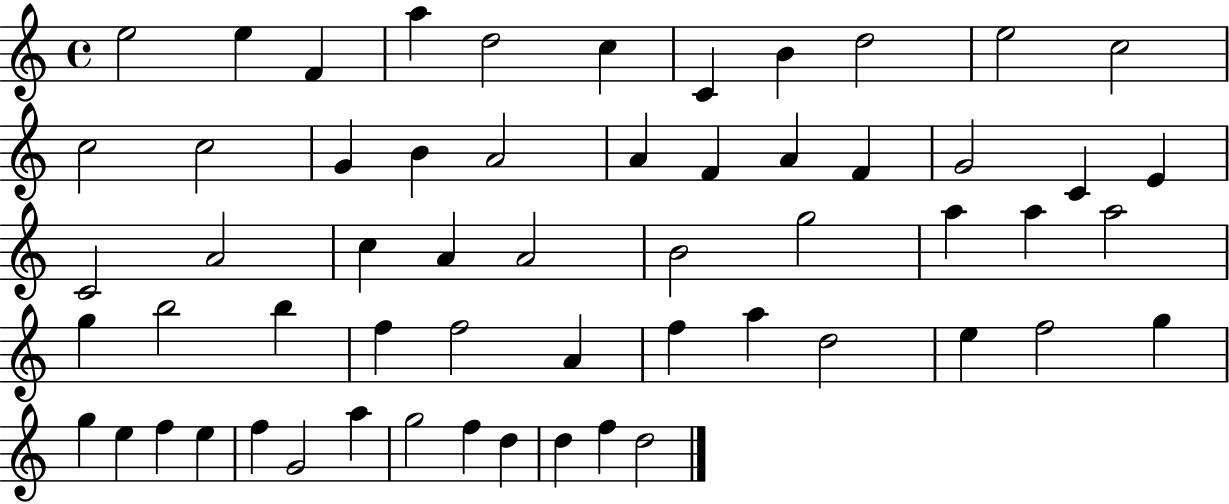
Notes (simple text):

E5/h E5/q F4/q A5/q D5/h C5/q C4/q B4/q D5/h E5/h C5/h C5/h C5/h G4/q B4/q A4/h A4/q F4/q A4/q F4/q G4/h C4/q E4/q C4/h A4/h C5/q A4/q A4/h B4/h G5/h A5/q A5/q A5/h G5/q B5/h B5/q F5/q F5/h A4/q F5/q A5/q D5/h E5/q F5/h G5/q G5/q E5/q F5/q E5/q F5/q G4/h A5/q G5/h F5/q D5/q D5/q F5/q D5/h